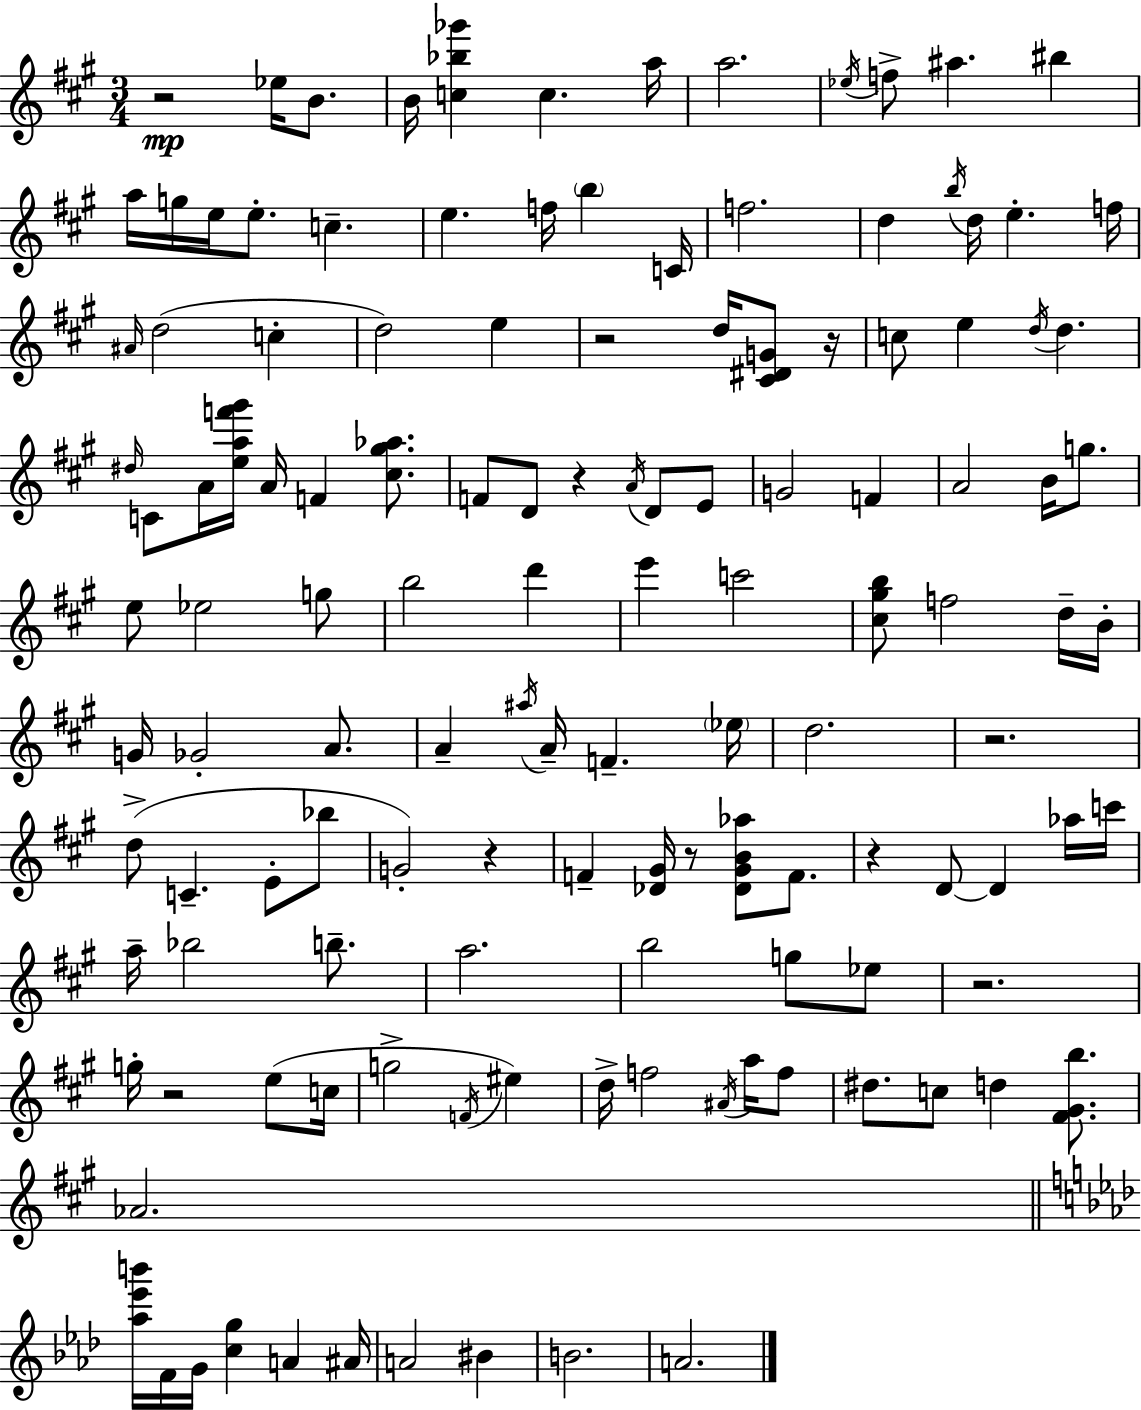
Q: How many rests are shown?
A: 10